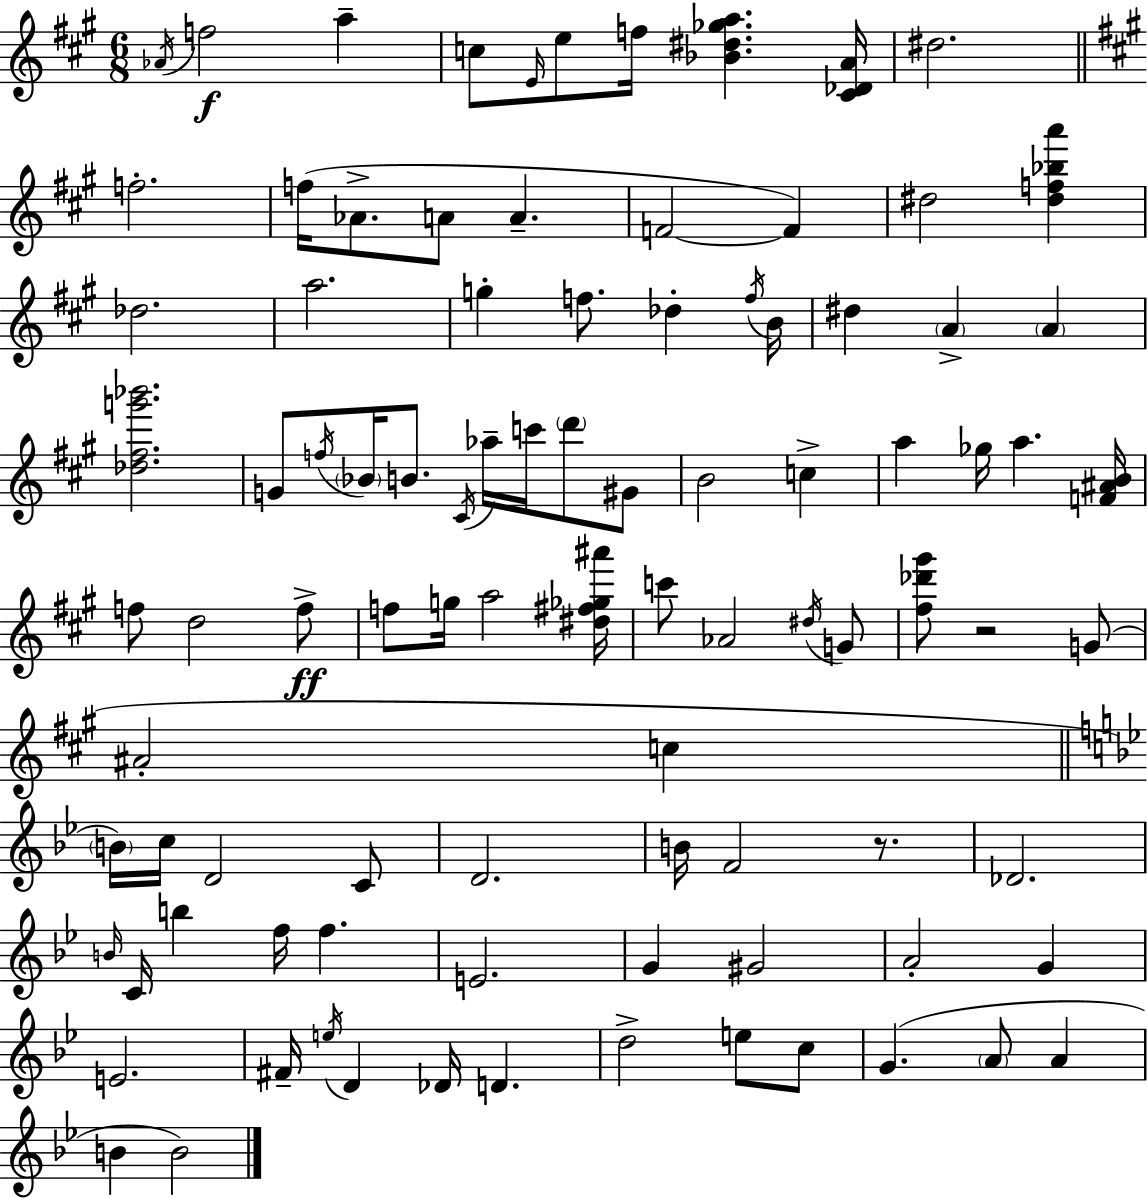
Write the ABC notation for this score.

X:1
T:
M:6/8
L:1/8
K:A
{/_A/2} !f!=f4 !tenuto!=a2 | =c {E/2} e =f/2 [_B^d_ga]3 [^C_DA]/2 | ^d6 ||
K:A
.=f6 | (=f/2 !accent!_A3/2 =A !tenuto!=A3 | =F4- =F2) | ^d4 [^d=f_ba']2 |
_d6 | a6 | .=g2 =f3/2 ._d2 {/=f/2} B/2 | ^d2 !accent!A2 A2 |
[_df=g'_b']6 | =G {/=f/2} _B/2 =B3/2 {/C/2} !tenuto!_a/2 =c'/2 d' ^G | B4 !accent!=c2 | a2 _g/2 a3 [=F^AB]/2 |
=f d4 !ff!!accent!=f | =f =g/2 a4 [^d^f_g^a']/2 | =c' _A4 {/^d/2} =G | [f_d'g'] z4 (=G |
.^A4 =c2 ||
K:Bb
=B/2) c/2 D4 C | D6 | =B/2 F4 z3/2 | _D6 |
{=B/2} C/2 =b2 f/2 f3 | =E6 | G2 ^G4 | .A4 G2 |
=E6 | !tenuto!^F/2 {/=e/2} D2 _D/2 =D3 | !accent!d4 =e c | (G3 A A2 |
=B2 =B4) |]